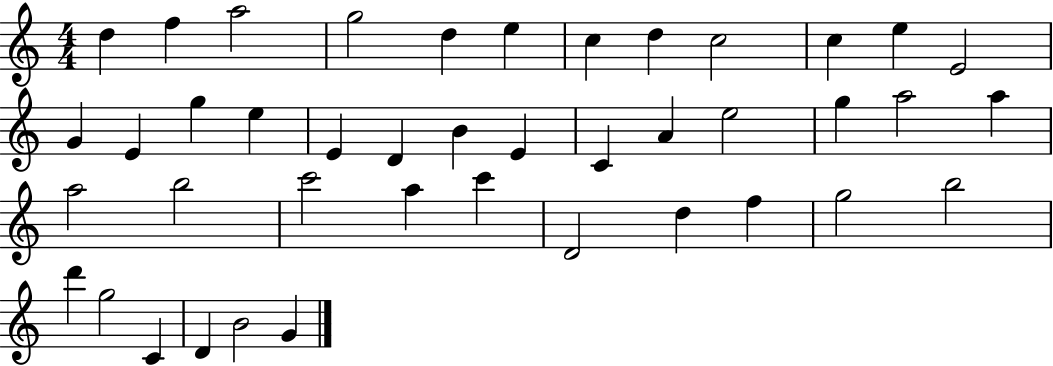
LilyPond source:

{
  \clef treble
  \numericTimeSignature
  \time 4/4
  \key c \major
  d''4 f''4 a''2 | g''2 d''4 e''4 | c''4 d''4 c''2 | c''4 e''4 e'2 | \break g'4 e'4 g''4 e''4 | e'4 d'4 b'4 e'4 | c'4 a'4 e''2 | g''4 a''2 a''4 | \break a''2 b''2 | c'''2 a''4 c'''4 | d'2 d''4 f''4 | g''2 b''2 | \break d'''4 g''2 c'4 | d'4 b'2 g'4 | \bar "|."
}